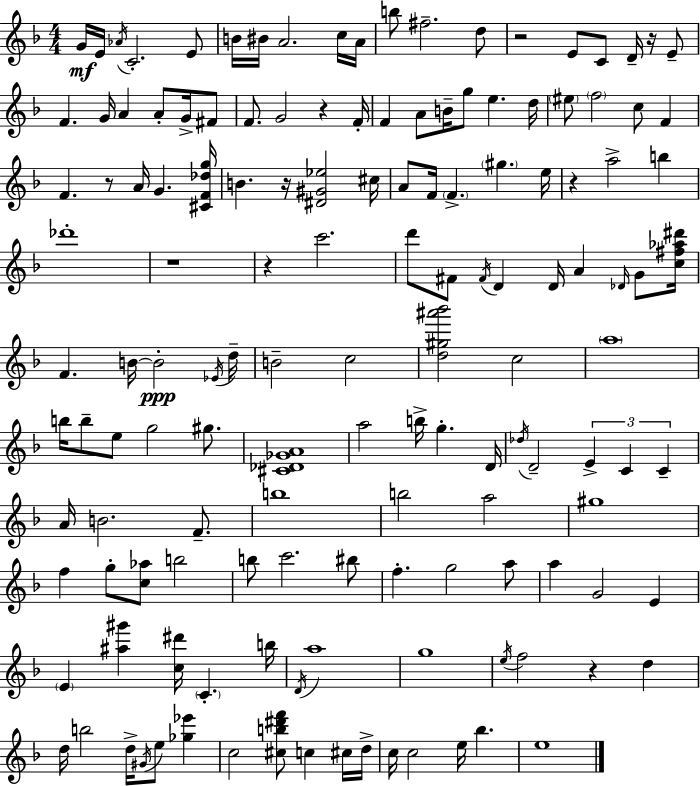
X:1
T:
M:4/4
L:1/8
K:Dm
!mf!G/2 E/2 {/_A/2} .C6 E | =B/2 ^B/2 A6 c/2 A/2 | =b !tenuto!^f6 d | z4 E C !tenuto!D/2 z/2 !tenuto!E |
F3 G/2 A2 .A !accent!G/2 ^F | F3/2 G4 z2 .F/2 | F2 A !tenuto!=B/2 g e3 d/2 | ^e f4 c F2 |
F3 z A/2 G3 [^CF_dg]/2 | =B3 z/2 [^D^G_e]4 ^c/2 | A F/2 !accent!F3 ^g3 e/2 | z2 !accent!a4 =b2 |
._d'8 | z8 | z2 c'6 | d' ^F {/^F/2} D2 D/2 A2 {_D/2} G [c^f_a^d']/2 |
F3 =B/2- !ppp!.=B4 {/_E/2} !tenuto!d/2 | !tenuto!=B4 c4 | [d^g^a'b']4 c4 | a8 |
=b/2 !tenuto!=b e g4 ^g3/2 | [^C_D_GA]8 | a4 !accent!=b/2 .g3 D/2 | {/_d/2} !tenuto!=D4 (3!accent!E2 C2 !tenuto!C2 |
A/2 =B6 !tenuto!F3/2 | =b8 | =b4 a4 | ^g8 |
f2 .g [c_a] =b4 | =b c'6 ^b | .f3 g4 a | a2 G4 E2 |
E2 [^a^g']2 [c^d']/2 .C3 =b/2 | {/D/2} a8 | g8 | {/e/2} f4 z2 d2 |
d/2 =b4 !accent!d/2 {/^G/2} e [_g_e']2 | c4 [^c=b^d'f'] =c2 ^c/2 !accent!=d/2 | c/2 c4 e/2 b3 | e8 |]